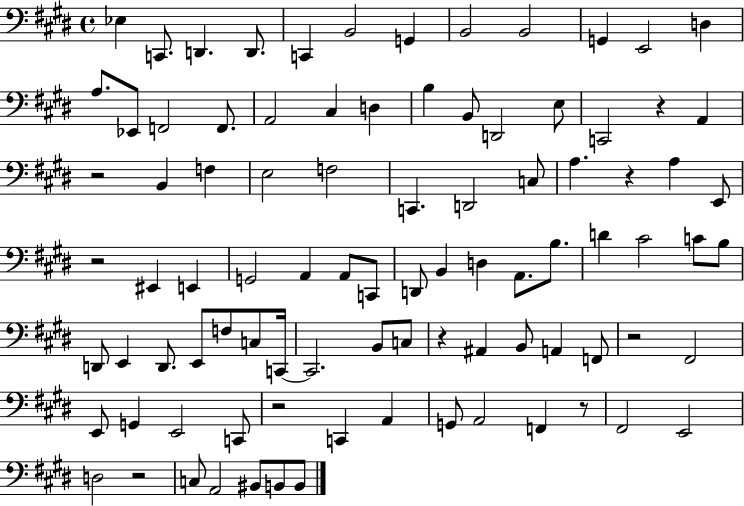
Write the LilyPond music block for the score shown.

{
  \clef bass
  \time 4/4
  \defaultTimeSignature
  \key e \major
  ees4 c,8. d,4. d,8. | c,4 b,2 g,4 | b,2 b,2 | g,4 e,2 d4 | \break a8. ees,8 f,2 f,8. | a,2 cis4 d4 | b4 b,8 d,2 e8 | c,2 r4 a,4 | \break r2 b,4 f4 | e2 f2 | c,4. d,2 c8 | a4. r4 a4 e,8 | \break r2 eis,4 e,4 | g,2 a,4 a,8 c,8 | d,8 b,4 d4 a,8. b8. | d'4 cis'2 c'8 b8 | \break d,8 e,4 d,8. e,8 f8 c8 c,16~ | c,2. b,8 c8 | r4 ais,4 b,8 a,4 f,8 | r2 fis,2 | \break e,8 g,4 e,2 c,8 | r2 c,4 a,4 | g,8 a,2 f,4 r8 | fis,2 e,2 | \break d2 r2 | c8 a,2 bis,8 b,8 b,8 | \bar "|."
}